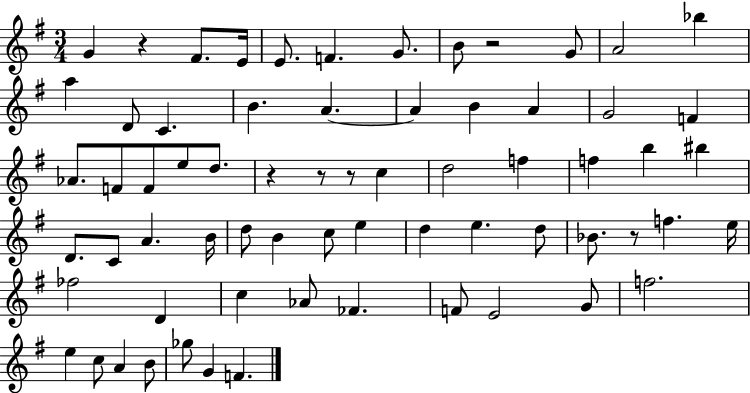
X:1
T:
M:3/4
L:1/8
K:G
G2 z2 F3/2 E/2 | E3/2 =F3 G3/2 | B z4 G | A4 _b2 |
a2 D C3 | B3 A3- | A2 B2 A2 | G4 =F2 |
_A3/2 =F =F e d3/2 | z2 z z c2 | d4 =f2 | =f2 b2 ^b2 |
D3/2 C A3 B/2 | d B2 c e2 | d2 e3 d | _B3/2 z =f3 e/2 |
_f4 D2 | c2 _A _F3 | =F E4 G | =f6 |
e2 c A2 B | _g =G2 =F3 |]